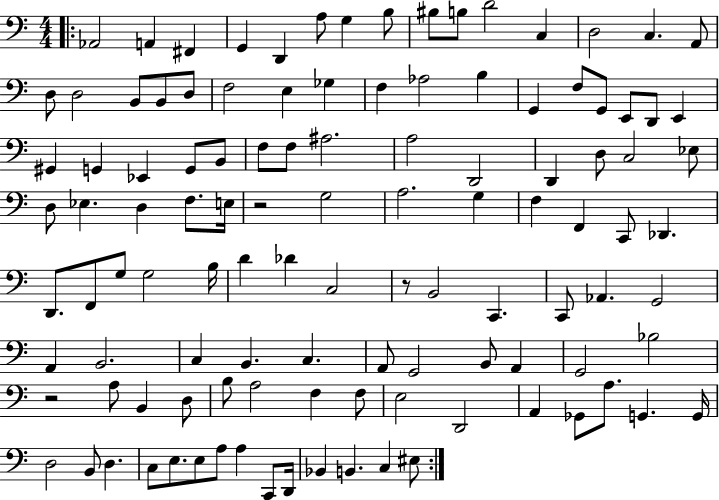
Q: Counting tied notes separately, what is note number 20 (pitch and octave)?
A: D3